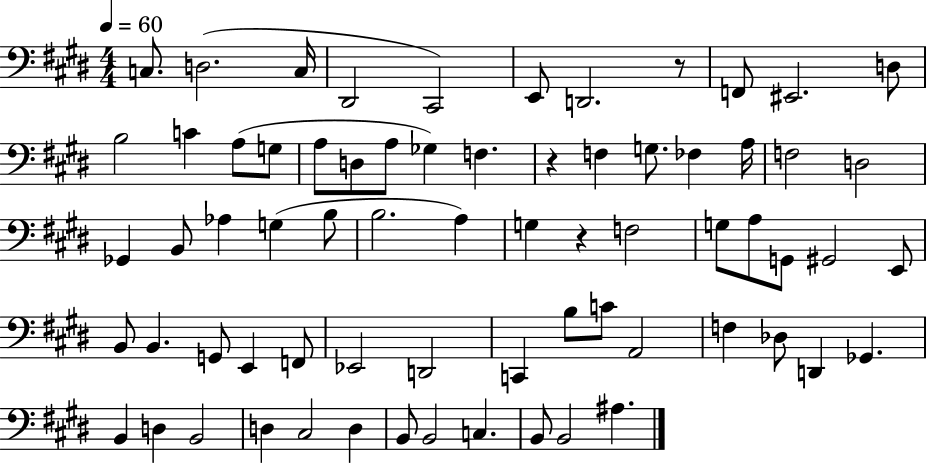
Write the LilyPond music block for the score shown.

{
  \clef bass
  \numericTimeSignature
  \time 4/4
  \key e \major
  \tempo 4 = 60
  c8. d2.( c16 | dis,2 cis,2) | e,8 d,2. r8 | f,8 eis,2. d8 | \break b2 c'4 a8( g8 | a8 d8 a8 ges4) f4. | r4 f4 g8. fes4 a16 | f2 d2 | \break ges,4 b,8 aes4 g4( b8 | b2. a4) | g4 r4 f2 | g8 a8 g,8 gis,2 e,8 | \break b,8 b,4. g,8 e,4 f,8 | ees,2 d,2 | c,4 b8 c'8 a,2 | f4 des8 d,4 ges,4. | \break b,4 d4 b,2 | d4 cis2 d4 | b,8 b,2 c4. | b,8 b,2 ais4. | \break \bar "|."
}